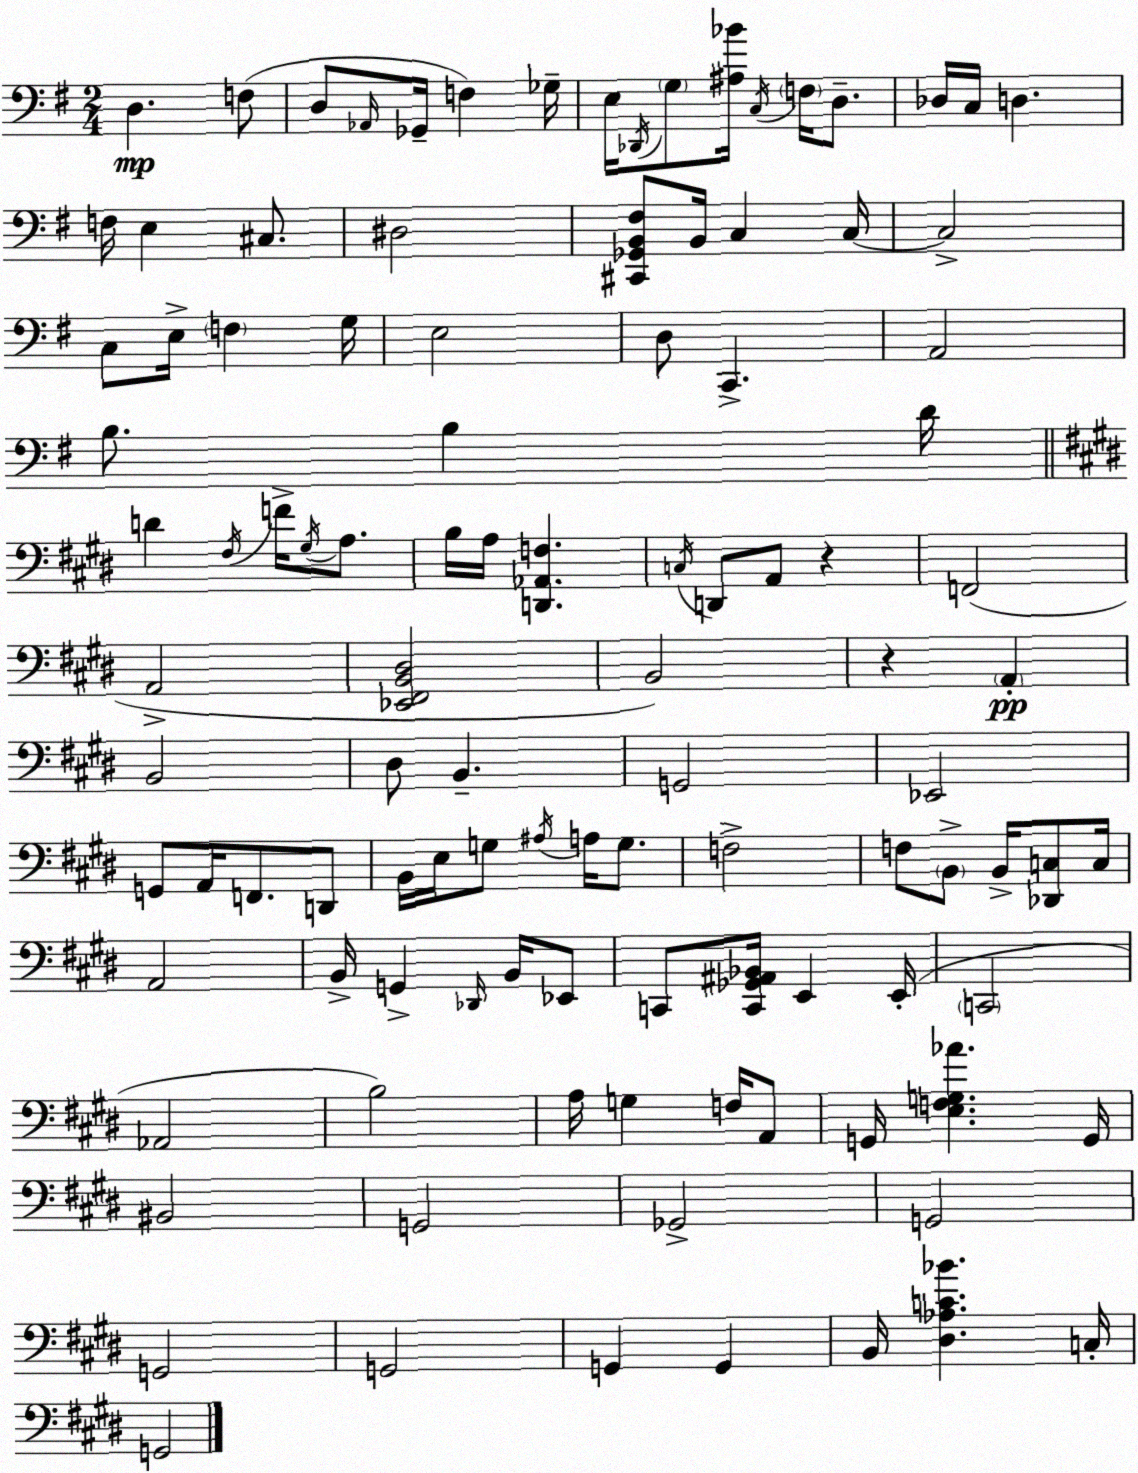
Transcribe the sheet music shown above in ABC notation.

X:1
T:
M:2/4
L:1/8
K:Em clef=bass
!mp!D,3 (=F, | D, {_A,,/2} !tenuto!_G,,/2 =F,2) !tenuto!_G,/2 | E,/2 {/_D,,/2} G, [^A,_B]/2 {/C,/2} =F,/2 !tenuto!=D,3/2 | _D,/2 C,/2 =D,3 |
=F,/2 E,2 ^C,3/2 | ^D,4 | [^C,,_G,,B,,F,] B,,/2 =C,2 =C,/2- | !accent!C,4 |
C, !accent!E,/2 =F,2 G,/2 | E,4 | D, !accent!C,,3 | A,,4 |
B,3/2 B,2 D/2 ||
K:E clef=bass
=D2 {/F,/2} !accent!=F/2 {/G,/2} A,3/2 | B,/2 A,/2 [=D,,_A,,=F,]3 | {/=C,/2} =D,, A,, z2 | (=F,,4 |
!accent!A,,4 | [_E,,F,,B,,D,]4 | B,,4) | z2 !pp!.A,,2 |
B,,4 | D, !tenuto!B,,3 | =G,,4 | _E,,4 |
=G,, A,,/2 =F,,3/2 =D,, | B,,/2 E,/2 =G, {/^A,/2} =A,/2 =G,3/2 | !accent!=F,4 | =F, !accent!B,, !accent!B,,/2 [_D,,=C,] =C,/2 |
A,,4 | !accent!B,,/2 !accent!=G,,2 {_D,,/2} B,,/2 _E,, | =C,, [=C,,_G,,^A,,_B,,]/2 E,,2 (.E,,/2 | =C,,4 |
_A,,4 | B,4) | A,/2 =G,2 =F,/2 A,, | =G,,/2 [E,=F,=G,_A]3 =G,,/2 |
^B,,4 | =G,,4 | !accent!_G,,4 | =G,,4 |
=G,,4 | =G,,4 | =G,,2 =G,,2 | B,,/2 [D,_A,=C_B]3 .=C,/2 |
=G,,4 |]